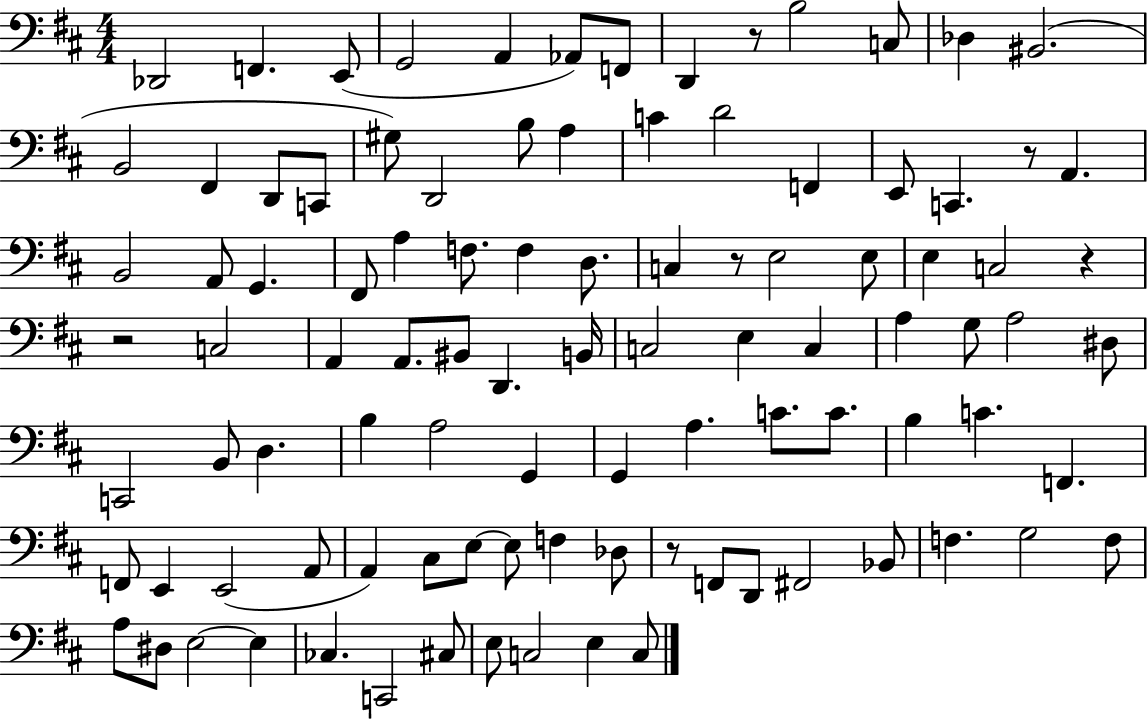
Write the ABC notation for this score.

X:1
T:
M:4/4
L:1/8
K:D clef=bass
_D,,4 =F,,3 (E,, | G,,4 A,,2 _A,,) =F,, | D,,2 z B,4 =C, | _D,2 (^B,,6 |
B,,4 F,,2 D,, =C,, | ^G,) D,,4 B, A,2 | =C2 D4 =F,,2 | E,, =C,,3 z A,,3 |
B,,4 A,, G,,3 | F,, A,2 =F,3/2 =F,2 D,3/2 | =C,2 z E,4 E, | E,2 =C,4 z2 |
z4 =C,4 | A,,2 A,,3/2 ^B,, D,,3 =B,,/2 | =C,4 E,2 =C,2 | A,2 G, A,4 ^D, |
=C,,4 B,, D,3 | B,2 A,4 G,,2 | G,,2 A,3 =C3/2 =C3/2 | B,2 =C3 =F,,3 |
=F,, E,,2 (E,,4 A,, | A,,2) C, E,- E, =F,2 _D, | z =F,, D,, ^F,,4 _B,, | =F,3 G,4 =F, |
A, ^D, E,4- E,2 | _C,3 =C,,4 ^C, | E, =C,4 E,2 =C, |]